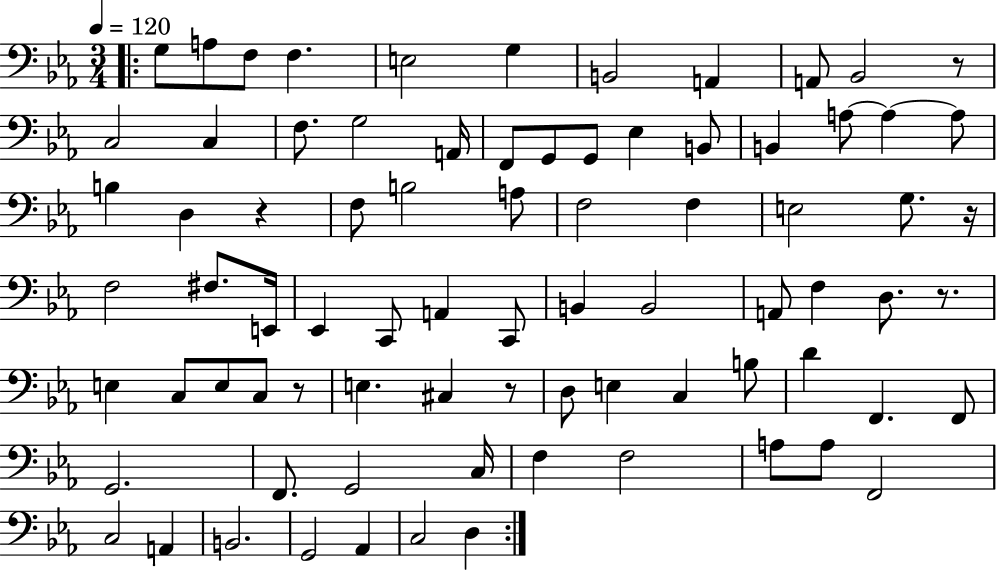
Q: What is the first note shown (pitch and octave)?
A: G3